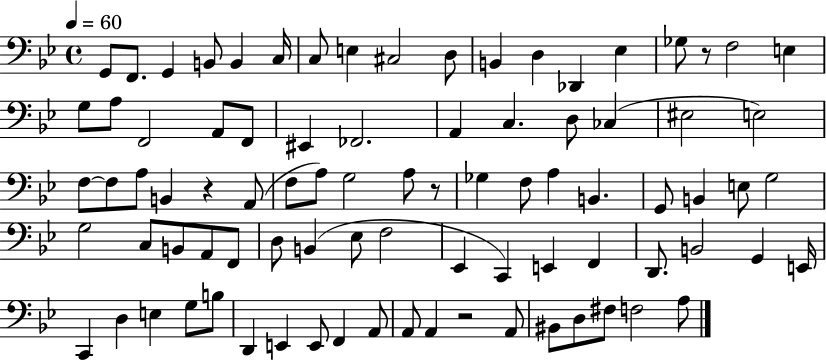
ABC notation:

X:1
T:
M:C
L:1/8
Q:1/4=60
K:Bb clef=bass
G,, F,,3/2 G,,2 =B,, =B,,2 C,/2 | C, =E,2 ^C,4 D, | =B,,2 D,2 _D,,2 E,2 | _G, z F,4 =E,2 |
G, A, F,,4 A,, F,, | ^E,,2 _F,,6 | A,,2 C,3 D, (_C,2 | ^E,4 =E,4) |
F,- F, A, =B,,2 z2 (A,, | F, A,) G,4 A, z | _G,2 F, A,2 =B,,3 | G,, =B,,2 =E, G,4 |
G,4 C, =B,, A,, F,, | D, (=B,,2 E, F,4 | E,,2 C,,2) =E,,2 F,,2 | D,,3/2 =B,,4 G,,2 =E,,/2 |
C,,2 D,2 =E,2 G, =B, | D,,2 =E,,2 =E,, F,,2 A,, | A,, A,,2 z4 A,, | ^B,, D, ^F, =F,4 A, |]